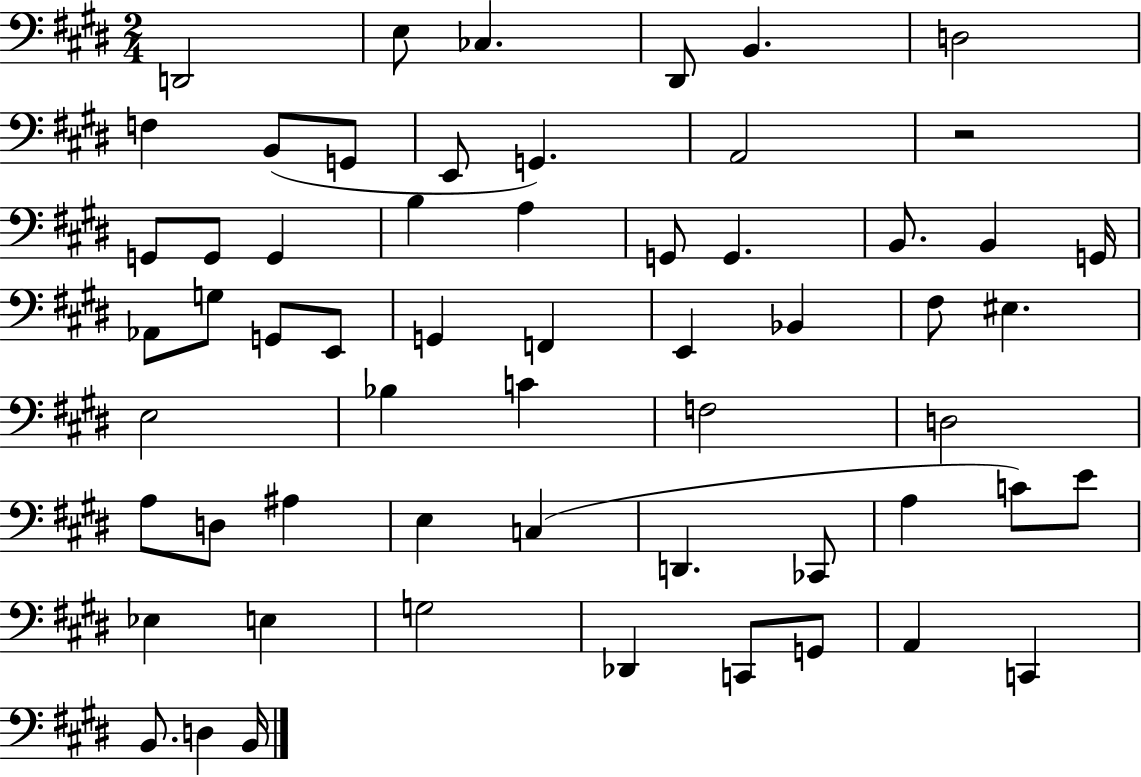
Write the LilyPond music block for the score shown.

{
  \clef bass
  \numericTimeSignature
  \time 2/4
  \key e \major
  d,2 | e8 ces4. | dis,8 b,4. | d2 | \break f4 b,8( g,8 | e,8 g,4.) | a,2 | r2 | \break g,8 g,8 g,4 | b4 a4 | g,8 g,4. | b,8. b,4 g,16 | \break aes,8 g8 g,8 e,8 | g,4 f,4 | e,4 bes,4 | fis8 eis4. | \break e2 | bes4 c'4 | f2 | d2 | \break a8 d8 ais4 | e4 c4( | d,4. ces,8 | a4 c'8) e'8 | \break ees4 e4 | g2 | des,4 c,8 g,8 | a,4 c,4 | \break b,8. d4 b,16 | \bar "|."
}